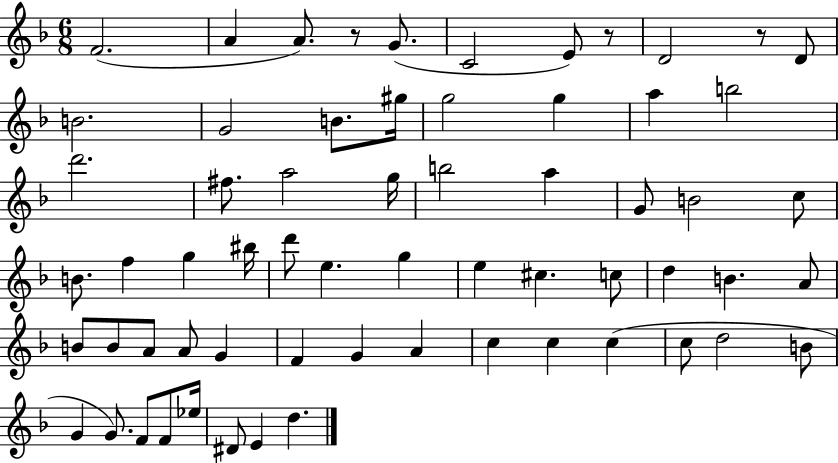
F4/h. A4/q A4/e. R/e G4/e. C4/h E4/e R/e D4/h R/e D4/e B4/h. G4/h B4/e. G#5/s G5/h G5/q A5/q B5/h D6/h. F#5/e. A5/h G5/s B5/h A5/q G4/e B4/h C5/e B4/e. F5/q G5/q B#5/s D6/e E5/q. G5/q E5/q C#5/q. C5/e D5/q B4/q. A4/e B4/e B4/e A4/e A4/e G4/q F4/q G4/q A4/q C5/q C5/q C5/q C5/e D5/h B4/e G4/q G4/e. F4/e F4/e Eb5/s D#4/e E4/q D5/q.